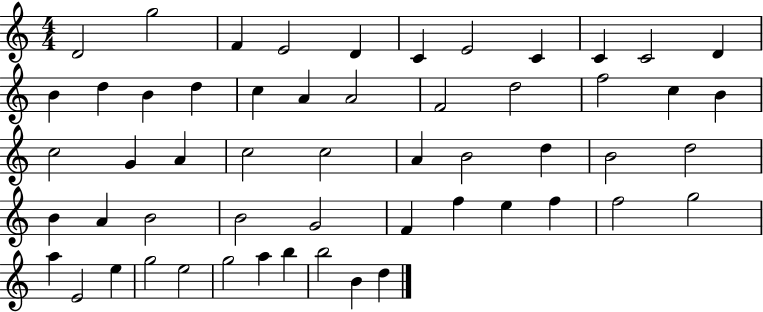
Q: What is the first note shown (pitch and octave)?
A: D4